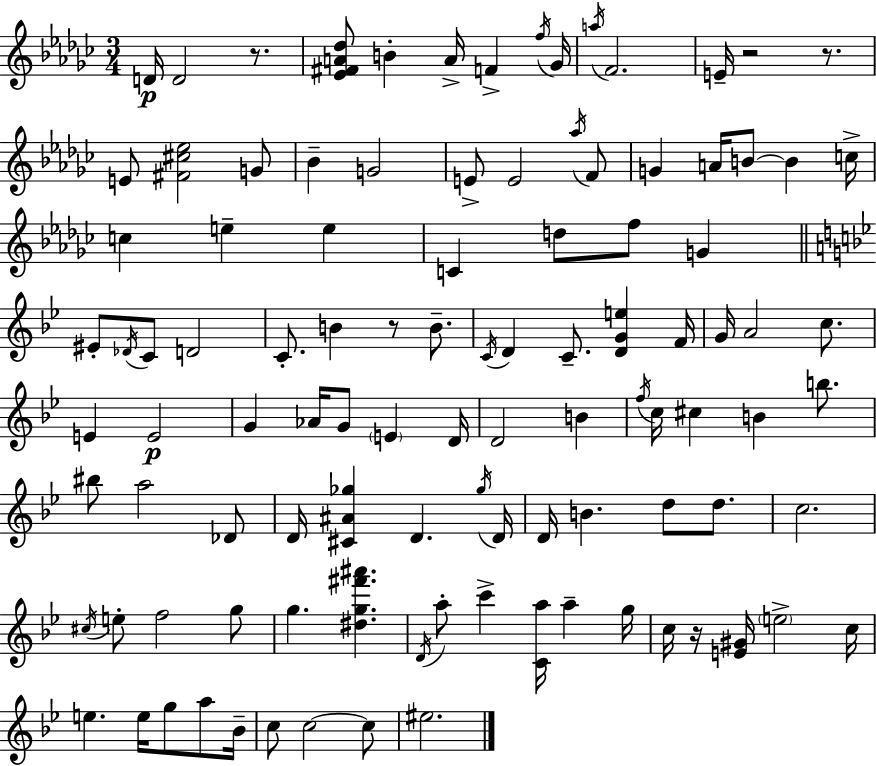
{
  \clef treble
  \numericTimeSignature
  \time 3/4
  \key ees \minor
  d'16\p d'2 r8. | <ees' fis' a' des''>8 b'4-. a'16-> f'4-> \acciaccatura { f''16 } ges'16 | \acciaccatura { a''16 } f'2. | e'16-- r2 r8. | \break e'8 <fis' cis'' ees''>2 g'8 | bes'4-- g'2 | e'8-> e'2 \acciaccatura { aes''16 } f'8 | g'4 a'16 b'8~ b'4 c''16-> | \break c''4 e''4-- e''4 | c'4 d''8 f''8 g'4 | \bar "||" \break \key g \minor eis'8-. \acciaccatura { des'16 } c'8 d'2 | c'8.-. b'4 r8 b'8.-- | \acciaccatura { c'16 } d'4 c'8.-- <d' g' e''>4 f'16 | g'16 a'2 c''8. | \break e'4 e'2\p | g'4 aes'16 g'8 \parenthesize e'4 d'16 | d'2 b'4 | \acciaccatura { f''16 } c''16 cis''4 b'4 b''8. | \break bis''8 a''2 des'8 | d'16 <cis' ais' ges''>4 d'4. \acciaccatura { ges''16 } d'16 | d'16 b'4. d''8 d''8. | c''2. | \break \acciaccatura { cis''16 } e''8-. f''2 g''8 | g''4. <dis'' g'' fis''' ais'''>4. | \acciaccatura { d'16 } a''8-. c'''4-> <c' a''>16 a''4-- g''16 | c''16 r16 <e' gis'>16 \parenthesize e''2-> c''16 | \break e''4. e''16 g''8 a''8 bes'16-- | c''8 c''2~ c''8 | eis''2. | \bar "|."
}